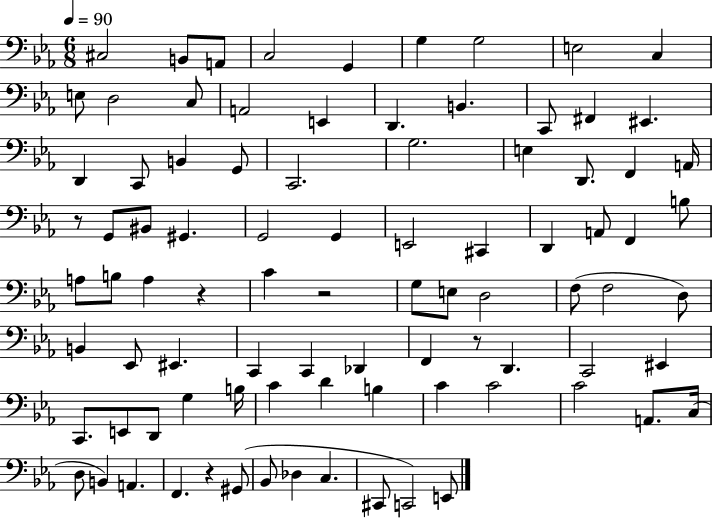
C#3/h B2/e A2/e C3/h G2/q G3/q G3/h E3/h C3/q E3/e D3/h C3/e A2/h E2/q D2/q. B2/q. C2/e F#2/q E#2/q. D2/q C2/e B2/q G2/e C2/h. G3/h. E3/q D2/e. F2/q A2/s R/e G2/e B#2/e G#2/q. G2/h G2/q E2/h C#2/q D2/q A2/e F2/q B3/e A3/e B3/e A3/q R/q C4/q R/h G3/e E3/e D3/h F3/e F3/h D3/e B2/q Eb2/e E#2/q. C2/q C2/q Db2/q F2/q R/e D2/q. C2/h E#2/q C2/e. E2/e D2/e G3/q B3/s C4/q D4/q B3/q C4/q C4/h C4/h A2/e. C3/s D3/e B2/q A2/q. F2/q. R/q G#2/e Bb2/e Db3/q C3/q. C#2/e C2/h E2/e